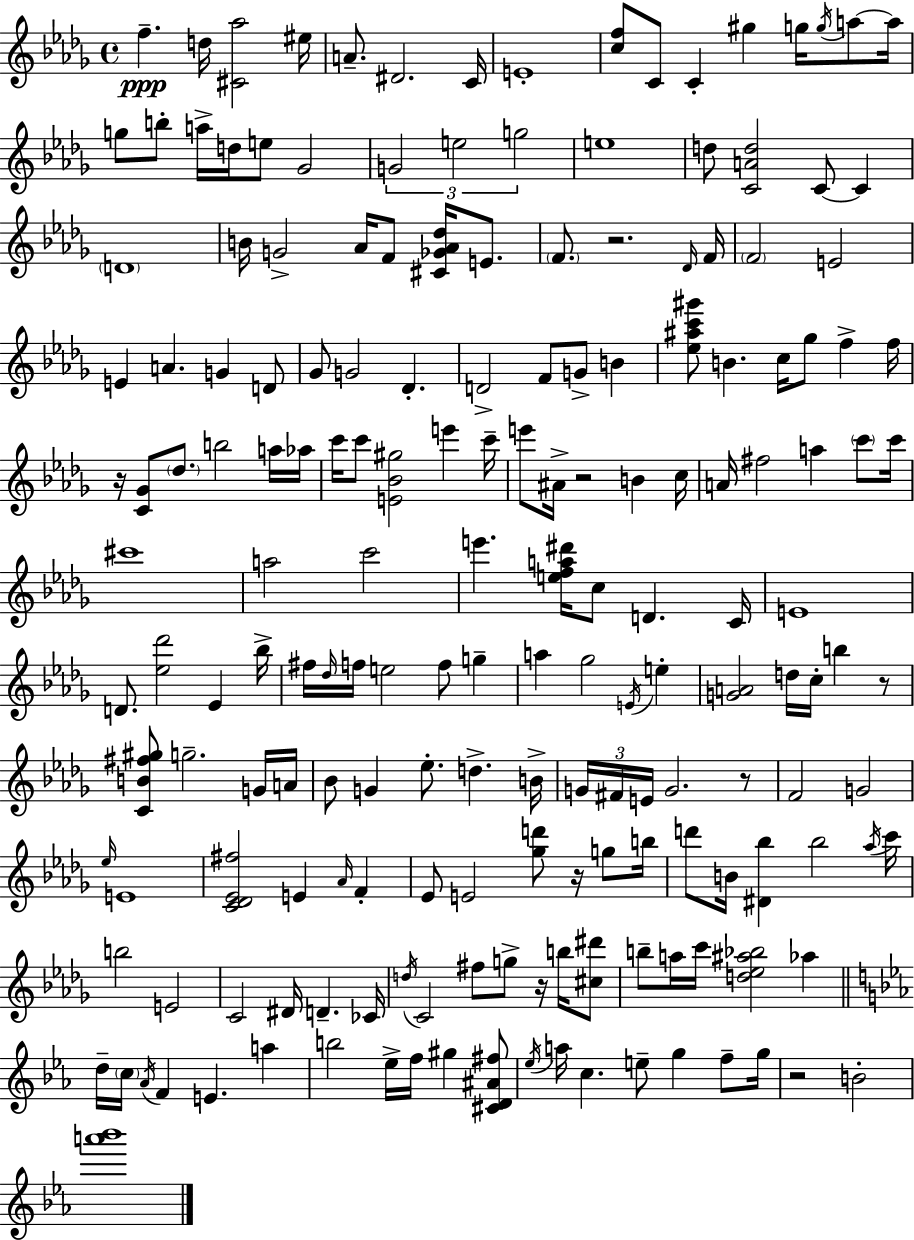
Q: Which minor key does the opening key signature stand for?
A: Bb minor